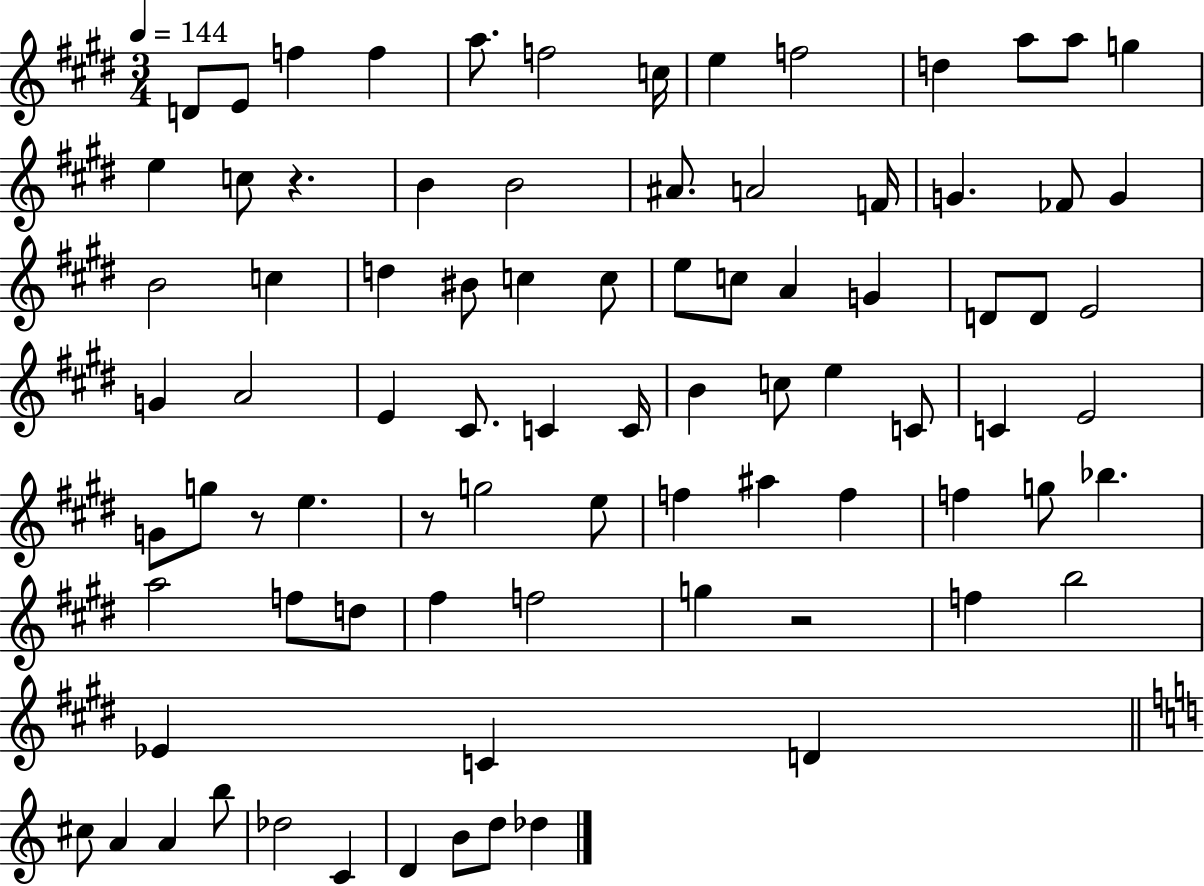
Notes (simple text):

D4/e E4/e F5/q F5/q A5/e. F5/h C5/s E5/q F5/h D5/q A5/e A5/e G5/q E5/q C5/e R/q. B4/q B4/h A#4/e. A4/h F4/s G4/q. Fb4/e G4/q B4/h C5/q D5/q B#4/e C5/q C5/e E5/e C5/e A4/q G4/q D4/e D4/e E4/h G4/q A4/h E4/q C#4/e. C4/q C4/s B4/q C5/e E5/q C4/e C4/q E4/h G4/e G5/e R/e E5/q. R/e G5/h E5/e F5/q A#5/q F5/q F5/q G5/e Bb5/q. A5/h F5/e D5/e F#5/q F5/h G5/q R/h F5/q B5/h Eb4/q C4/q D4/q C#5/e A4/q A4/q B5/e Db5/h C4/q D4/q B4/e D5/e Db5/q